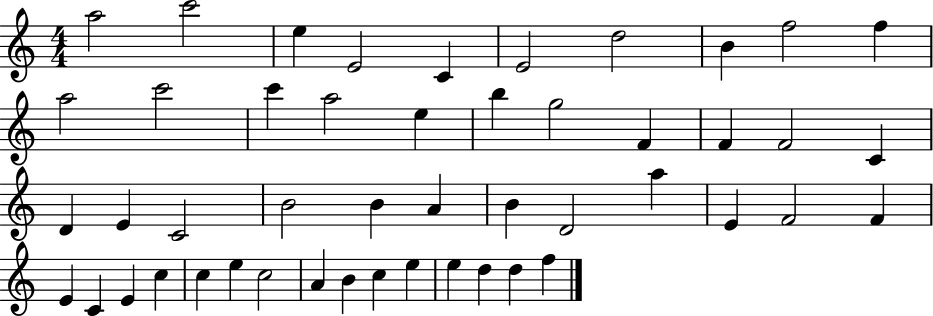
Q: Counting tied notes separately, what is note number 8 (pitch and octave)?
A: B4